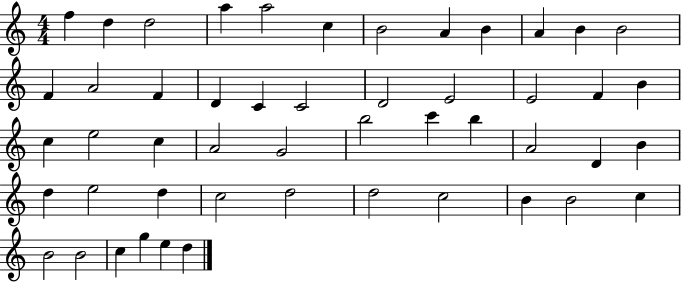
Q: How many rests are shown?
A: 0